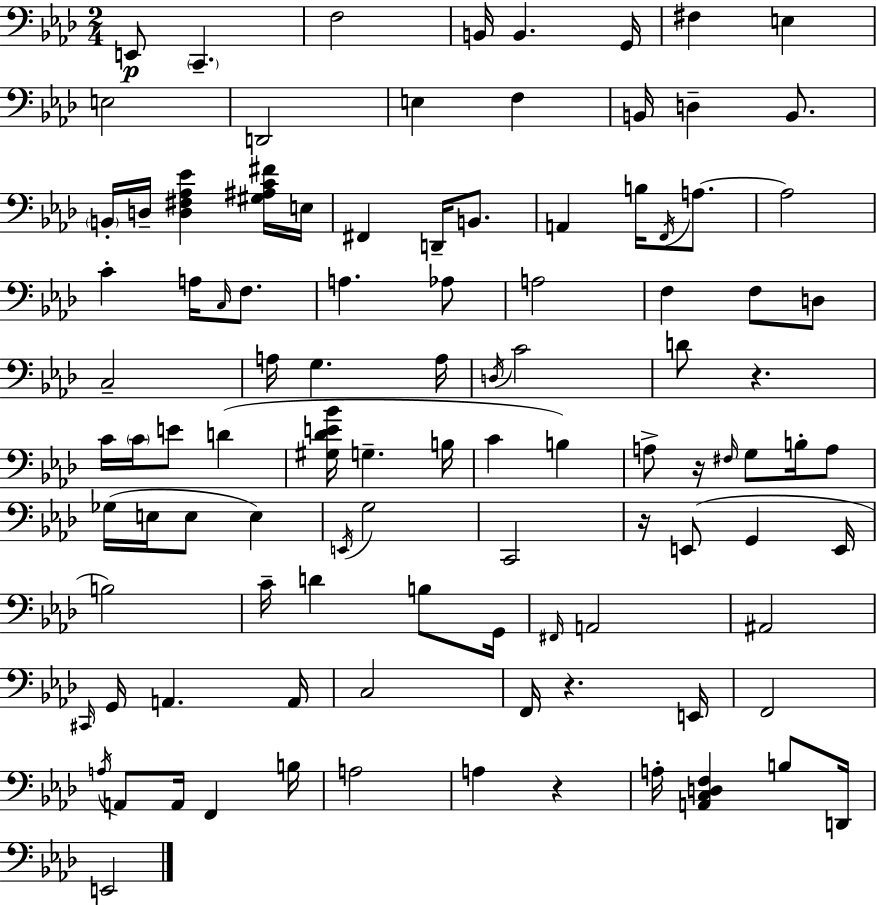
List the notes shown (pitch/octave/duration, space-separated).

E2/e C2/q. F3/h B2/s B2/q. G2/s F#3/q E3/q E3/h D2/h E3/q F3/q B2/s D3/q B2/e. B2/s D3/s [D3,F#3,Ab3,Eb4]/q [G#3,A#3,C4,F#4]/s E3/s F#2/q D2/s B2/e. A2/q B3/s {F2/s} A3/e. A3/h C4/q A3/s {C3/s} F3/e. A3/q. Ab3/e A3/h F3/q F3/e D3/e C3/h A3/s G3/q. A3/s {D3/s} C4/h D4/e R/q. C4/s C4/s E4/e D4/q [G#3,Db4,E4,Bb4]/s G3/q. B3/s C4/q B3/q A3/e R/s {F#3/s} G3/e B3/s A3/e Gb3/s E3/s E3/e E3/q {E2/s} G3/h C2/h R/s E2/e G2/q E2/s B3/h C4/s D4/q B3/e G2/s {F#2/s} A2/h A#2/h {C#2/s} G2/s A2/q. A2/s C3/h F2/s R/q. E2/s F2/h {A3/s} A2/e A2/s F2/q B3/s A3/h A3/q R/q A3/s [A2,C3,D3,F3]/q B3/e D2/s E2/h